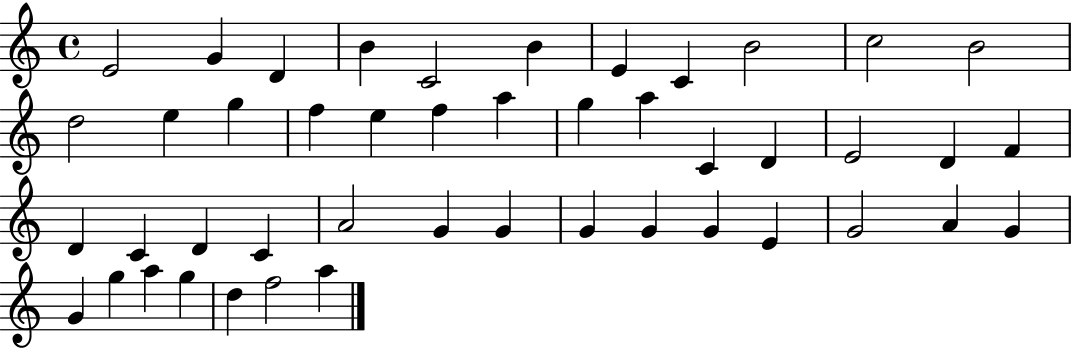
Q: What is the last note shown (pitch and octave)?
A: A5